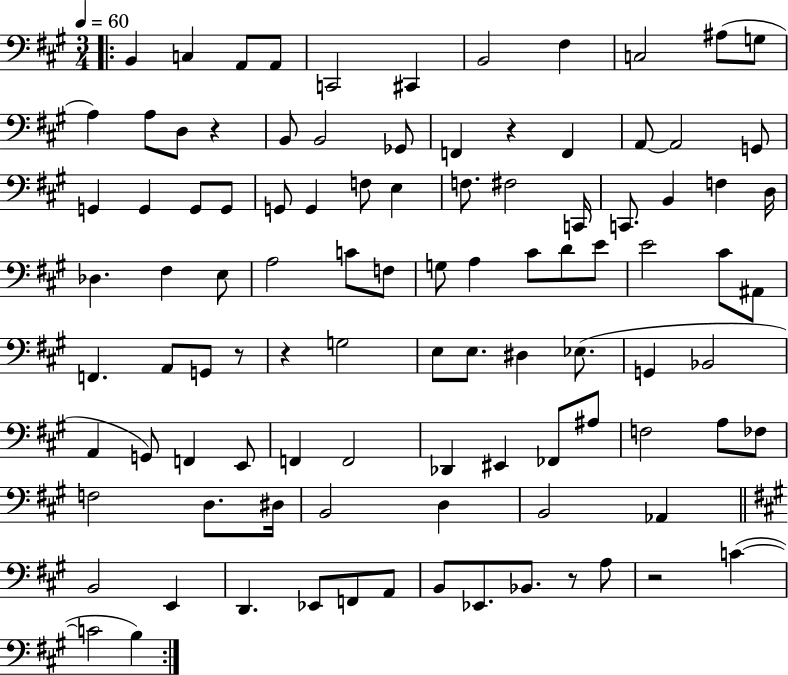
{
  \clef bass
  \numericTimeSignature
  \time 3/4
  \key a \major
  \tempo 4 = 60
  \repeat volta 2 { \bar ".|:" b,4 c4 a,8 a,8 | c,2 cis,4 | b,2 fis4 | c2 ais8( g8 | \break a4) a8 d8 r4 | b,8 b,2 ges,8 | f,4 r4 f,4 | a,8~ a,2 g,8 | \break g,4 g,4 g,8 g,8 | g,8 g,4 f8 e4 | f8. fis2 c,16 | c,8. b,4 f4 d16 | \break des4. fis4 e8 | a2 c'8 f8 | g8 a4 cis'8 d'8 e'8 | e'2 cis'8 ais,8 | \break f,4. a,8 g,8 r8 | r4 g2 | e8 e8. dis4 ees8.( | g,4 bes,2 | \break a,4 g,8) f,4 e,8 | f,4 f,2 | des,4 eis,4 fes,8 ais8 | f2 a8 fes8 | \break f2 d8. dis16 | b,2 d4 | b,2 aes,4 | \bar "||" \break \key a \major b,2 e,4 | d,4. ees,8 f,8 a,8 | b,8 ees,8. bes,8. r8 a8 | r2 c'4~( | \break c'2 b4) | }
}